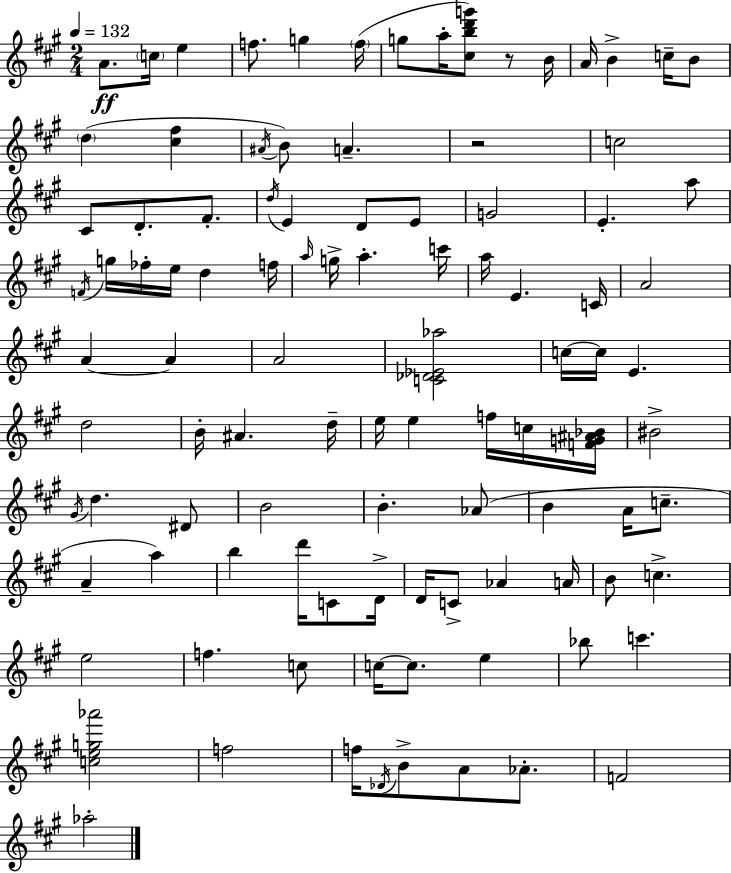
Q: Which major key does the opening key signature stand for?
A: A major